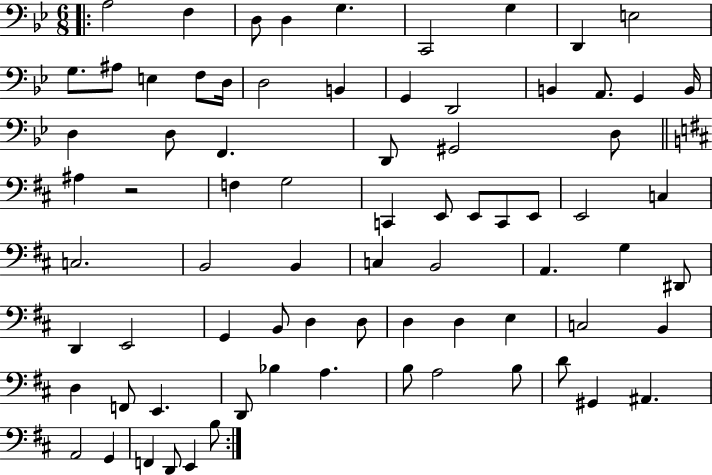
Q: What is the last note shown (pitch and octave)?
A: B3